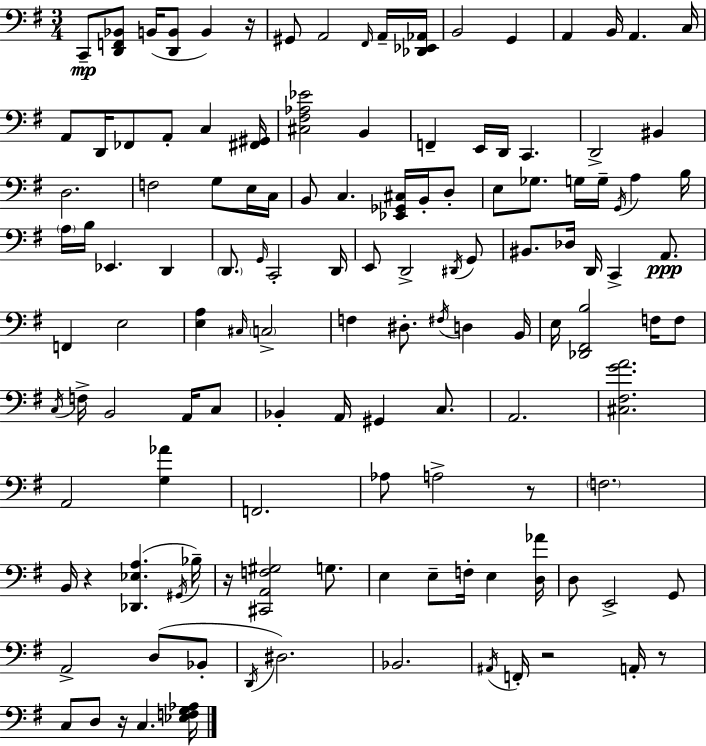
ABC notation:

X:1
T:
M:3/4
L:1/8
K:Em clef=bass
!mp!!tenuto!C,, [D,,=F,,_B,,] (=B,,/2 [D,,=B,,] =B,,2) z/2 | ^G,, A,,4 {F,,/2} !tenuto!A,,/2 [_D,,_E,,_A,,]/2 | B,,4 G,,2 | A,,2 B,,/2 A,,3 C,/2 |
A,, D,,/2 _F,, .A,, C,2 [^F,,^G,,]/2 | [^C,F,_A,_E]4 B,,2 | !tenuto!=F,,2 E,,/2 D,,/2 C,,3 | !accent!D,,4 ^B,,2 |
D,6 | =F,4 G, E,/2 C,/2 | B,, C,3 [_E,,_G,,^C,]/2 .B,,/2 .D, | E, _G,3/2 =G,/2 !tenuto!=G,/2 {/=G,,/2} A,2 B,/2 |
A,/2 B,/2 _E,,3 D,,2 | D,,3/2 {G,,/2} .C,,4 D,,/2 | E,, !accent!D,,4 {/^D,,/2} G,, | ^B,,3/2 _D,/2 =D,,/2 !accent!C,,2 !ppp!A,,3/2 |
=F,,2 E,4 | [E,A,]2 {^C,/2} !accent!=C,4 | =F,2 .^D,3/2 {/^F,/2} =D,2 B,,/2 | E,/2 [_D,,F,,B,]4 =F,/2 =F, |
{/C,/2} !accent!=F,/2 B,,4 A,,/2 C, | ._B,,2 A,,/2 ^G,,2 C,3/2 | A,,6 | [^C,F,GA]6 |
A,,4 [G,_A]2 | =F,,6 | _A, !accent!=A,4 z | =F,6 |
B,,/2 z2 ([_D,,_E,A,]3 {/^G,,/2} !tenuto!_B,/2) | z/2 [^C,,A,,=F,^G,]4 =G,3/2 | E,2 !tenuto!E, .=F,/2 E,2 [D,_A]/2 | D, !accent!E,,4 G,, |
!accent!A,,4 (D, ._B,, | {/D,,/2} ^D,6) | _B,,6 | {/^A,,/2} .=F,,/2 z4 .=A,,/2 z |
C, D, z/2 C,3 [_E,=F,G,_A,]/2 |]